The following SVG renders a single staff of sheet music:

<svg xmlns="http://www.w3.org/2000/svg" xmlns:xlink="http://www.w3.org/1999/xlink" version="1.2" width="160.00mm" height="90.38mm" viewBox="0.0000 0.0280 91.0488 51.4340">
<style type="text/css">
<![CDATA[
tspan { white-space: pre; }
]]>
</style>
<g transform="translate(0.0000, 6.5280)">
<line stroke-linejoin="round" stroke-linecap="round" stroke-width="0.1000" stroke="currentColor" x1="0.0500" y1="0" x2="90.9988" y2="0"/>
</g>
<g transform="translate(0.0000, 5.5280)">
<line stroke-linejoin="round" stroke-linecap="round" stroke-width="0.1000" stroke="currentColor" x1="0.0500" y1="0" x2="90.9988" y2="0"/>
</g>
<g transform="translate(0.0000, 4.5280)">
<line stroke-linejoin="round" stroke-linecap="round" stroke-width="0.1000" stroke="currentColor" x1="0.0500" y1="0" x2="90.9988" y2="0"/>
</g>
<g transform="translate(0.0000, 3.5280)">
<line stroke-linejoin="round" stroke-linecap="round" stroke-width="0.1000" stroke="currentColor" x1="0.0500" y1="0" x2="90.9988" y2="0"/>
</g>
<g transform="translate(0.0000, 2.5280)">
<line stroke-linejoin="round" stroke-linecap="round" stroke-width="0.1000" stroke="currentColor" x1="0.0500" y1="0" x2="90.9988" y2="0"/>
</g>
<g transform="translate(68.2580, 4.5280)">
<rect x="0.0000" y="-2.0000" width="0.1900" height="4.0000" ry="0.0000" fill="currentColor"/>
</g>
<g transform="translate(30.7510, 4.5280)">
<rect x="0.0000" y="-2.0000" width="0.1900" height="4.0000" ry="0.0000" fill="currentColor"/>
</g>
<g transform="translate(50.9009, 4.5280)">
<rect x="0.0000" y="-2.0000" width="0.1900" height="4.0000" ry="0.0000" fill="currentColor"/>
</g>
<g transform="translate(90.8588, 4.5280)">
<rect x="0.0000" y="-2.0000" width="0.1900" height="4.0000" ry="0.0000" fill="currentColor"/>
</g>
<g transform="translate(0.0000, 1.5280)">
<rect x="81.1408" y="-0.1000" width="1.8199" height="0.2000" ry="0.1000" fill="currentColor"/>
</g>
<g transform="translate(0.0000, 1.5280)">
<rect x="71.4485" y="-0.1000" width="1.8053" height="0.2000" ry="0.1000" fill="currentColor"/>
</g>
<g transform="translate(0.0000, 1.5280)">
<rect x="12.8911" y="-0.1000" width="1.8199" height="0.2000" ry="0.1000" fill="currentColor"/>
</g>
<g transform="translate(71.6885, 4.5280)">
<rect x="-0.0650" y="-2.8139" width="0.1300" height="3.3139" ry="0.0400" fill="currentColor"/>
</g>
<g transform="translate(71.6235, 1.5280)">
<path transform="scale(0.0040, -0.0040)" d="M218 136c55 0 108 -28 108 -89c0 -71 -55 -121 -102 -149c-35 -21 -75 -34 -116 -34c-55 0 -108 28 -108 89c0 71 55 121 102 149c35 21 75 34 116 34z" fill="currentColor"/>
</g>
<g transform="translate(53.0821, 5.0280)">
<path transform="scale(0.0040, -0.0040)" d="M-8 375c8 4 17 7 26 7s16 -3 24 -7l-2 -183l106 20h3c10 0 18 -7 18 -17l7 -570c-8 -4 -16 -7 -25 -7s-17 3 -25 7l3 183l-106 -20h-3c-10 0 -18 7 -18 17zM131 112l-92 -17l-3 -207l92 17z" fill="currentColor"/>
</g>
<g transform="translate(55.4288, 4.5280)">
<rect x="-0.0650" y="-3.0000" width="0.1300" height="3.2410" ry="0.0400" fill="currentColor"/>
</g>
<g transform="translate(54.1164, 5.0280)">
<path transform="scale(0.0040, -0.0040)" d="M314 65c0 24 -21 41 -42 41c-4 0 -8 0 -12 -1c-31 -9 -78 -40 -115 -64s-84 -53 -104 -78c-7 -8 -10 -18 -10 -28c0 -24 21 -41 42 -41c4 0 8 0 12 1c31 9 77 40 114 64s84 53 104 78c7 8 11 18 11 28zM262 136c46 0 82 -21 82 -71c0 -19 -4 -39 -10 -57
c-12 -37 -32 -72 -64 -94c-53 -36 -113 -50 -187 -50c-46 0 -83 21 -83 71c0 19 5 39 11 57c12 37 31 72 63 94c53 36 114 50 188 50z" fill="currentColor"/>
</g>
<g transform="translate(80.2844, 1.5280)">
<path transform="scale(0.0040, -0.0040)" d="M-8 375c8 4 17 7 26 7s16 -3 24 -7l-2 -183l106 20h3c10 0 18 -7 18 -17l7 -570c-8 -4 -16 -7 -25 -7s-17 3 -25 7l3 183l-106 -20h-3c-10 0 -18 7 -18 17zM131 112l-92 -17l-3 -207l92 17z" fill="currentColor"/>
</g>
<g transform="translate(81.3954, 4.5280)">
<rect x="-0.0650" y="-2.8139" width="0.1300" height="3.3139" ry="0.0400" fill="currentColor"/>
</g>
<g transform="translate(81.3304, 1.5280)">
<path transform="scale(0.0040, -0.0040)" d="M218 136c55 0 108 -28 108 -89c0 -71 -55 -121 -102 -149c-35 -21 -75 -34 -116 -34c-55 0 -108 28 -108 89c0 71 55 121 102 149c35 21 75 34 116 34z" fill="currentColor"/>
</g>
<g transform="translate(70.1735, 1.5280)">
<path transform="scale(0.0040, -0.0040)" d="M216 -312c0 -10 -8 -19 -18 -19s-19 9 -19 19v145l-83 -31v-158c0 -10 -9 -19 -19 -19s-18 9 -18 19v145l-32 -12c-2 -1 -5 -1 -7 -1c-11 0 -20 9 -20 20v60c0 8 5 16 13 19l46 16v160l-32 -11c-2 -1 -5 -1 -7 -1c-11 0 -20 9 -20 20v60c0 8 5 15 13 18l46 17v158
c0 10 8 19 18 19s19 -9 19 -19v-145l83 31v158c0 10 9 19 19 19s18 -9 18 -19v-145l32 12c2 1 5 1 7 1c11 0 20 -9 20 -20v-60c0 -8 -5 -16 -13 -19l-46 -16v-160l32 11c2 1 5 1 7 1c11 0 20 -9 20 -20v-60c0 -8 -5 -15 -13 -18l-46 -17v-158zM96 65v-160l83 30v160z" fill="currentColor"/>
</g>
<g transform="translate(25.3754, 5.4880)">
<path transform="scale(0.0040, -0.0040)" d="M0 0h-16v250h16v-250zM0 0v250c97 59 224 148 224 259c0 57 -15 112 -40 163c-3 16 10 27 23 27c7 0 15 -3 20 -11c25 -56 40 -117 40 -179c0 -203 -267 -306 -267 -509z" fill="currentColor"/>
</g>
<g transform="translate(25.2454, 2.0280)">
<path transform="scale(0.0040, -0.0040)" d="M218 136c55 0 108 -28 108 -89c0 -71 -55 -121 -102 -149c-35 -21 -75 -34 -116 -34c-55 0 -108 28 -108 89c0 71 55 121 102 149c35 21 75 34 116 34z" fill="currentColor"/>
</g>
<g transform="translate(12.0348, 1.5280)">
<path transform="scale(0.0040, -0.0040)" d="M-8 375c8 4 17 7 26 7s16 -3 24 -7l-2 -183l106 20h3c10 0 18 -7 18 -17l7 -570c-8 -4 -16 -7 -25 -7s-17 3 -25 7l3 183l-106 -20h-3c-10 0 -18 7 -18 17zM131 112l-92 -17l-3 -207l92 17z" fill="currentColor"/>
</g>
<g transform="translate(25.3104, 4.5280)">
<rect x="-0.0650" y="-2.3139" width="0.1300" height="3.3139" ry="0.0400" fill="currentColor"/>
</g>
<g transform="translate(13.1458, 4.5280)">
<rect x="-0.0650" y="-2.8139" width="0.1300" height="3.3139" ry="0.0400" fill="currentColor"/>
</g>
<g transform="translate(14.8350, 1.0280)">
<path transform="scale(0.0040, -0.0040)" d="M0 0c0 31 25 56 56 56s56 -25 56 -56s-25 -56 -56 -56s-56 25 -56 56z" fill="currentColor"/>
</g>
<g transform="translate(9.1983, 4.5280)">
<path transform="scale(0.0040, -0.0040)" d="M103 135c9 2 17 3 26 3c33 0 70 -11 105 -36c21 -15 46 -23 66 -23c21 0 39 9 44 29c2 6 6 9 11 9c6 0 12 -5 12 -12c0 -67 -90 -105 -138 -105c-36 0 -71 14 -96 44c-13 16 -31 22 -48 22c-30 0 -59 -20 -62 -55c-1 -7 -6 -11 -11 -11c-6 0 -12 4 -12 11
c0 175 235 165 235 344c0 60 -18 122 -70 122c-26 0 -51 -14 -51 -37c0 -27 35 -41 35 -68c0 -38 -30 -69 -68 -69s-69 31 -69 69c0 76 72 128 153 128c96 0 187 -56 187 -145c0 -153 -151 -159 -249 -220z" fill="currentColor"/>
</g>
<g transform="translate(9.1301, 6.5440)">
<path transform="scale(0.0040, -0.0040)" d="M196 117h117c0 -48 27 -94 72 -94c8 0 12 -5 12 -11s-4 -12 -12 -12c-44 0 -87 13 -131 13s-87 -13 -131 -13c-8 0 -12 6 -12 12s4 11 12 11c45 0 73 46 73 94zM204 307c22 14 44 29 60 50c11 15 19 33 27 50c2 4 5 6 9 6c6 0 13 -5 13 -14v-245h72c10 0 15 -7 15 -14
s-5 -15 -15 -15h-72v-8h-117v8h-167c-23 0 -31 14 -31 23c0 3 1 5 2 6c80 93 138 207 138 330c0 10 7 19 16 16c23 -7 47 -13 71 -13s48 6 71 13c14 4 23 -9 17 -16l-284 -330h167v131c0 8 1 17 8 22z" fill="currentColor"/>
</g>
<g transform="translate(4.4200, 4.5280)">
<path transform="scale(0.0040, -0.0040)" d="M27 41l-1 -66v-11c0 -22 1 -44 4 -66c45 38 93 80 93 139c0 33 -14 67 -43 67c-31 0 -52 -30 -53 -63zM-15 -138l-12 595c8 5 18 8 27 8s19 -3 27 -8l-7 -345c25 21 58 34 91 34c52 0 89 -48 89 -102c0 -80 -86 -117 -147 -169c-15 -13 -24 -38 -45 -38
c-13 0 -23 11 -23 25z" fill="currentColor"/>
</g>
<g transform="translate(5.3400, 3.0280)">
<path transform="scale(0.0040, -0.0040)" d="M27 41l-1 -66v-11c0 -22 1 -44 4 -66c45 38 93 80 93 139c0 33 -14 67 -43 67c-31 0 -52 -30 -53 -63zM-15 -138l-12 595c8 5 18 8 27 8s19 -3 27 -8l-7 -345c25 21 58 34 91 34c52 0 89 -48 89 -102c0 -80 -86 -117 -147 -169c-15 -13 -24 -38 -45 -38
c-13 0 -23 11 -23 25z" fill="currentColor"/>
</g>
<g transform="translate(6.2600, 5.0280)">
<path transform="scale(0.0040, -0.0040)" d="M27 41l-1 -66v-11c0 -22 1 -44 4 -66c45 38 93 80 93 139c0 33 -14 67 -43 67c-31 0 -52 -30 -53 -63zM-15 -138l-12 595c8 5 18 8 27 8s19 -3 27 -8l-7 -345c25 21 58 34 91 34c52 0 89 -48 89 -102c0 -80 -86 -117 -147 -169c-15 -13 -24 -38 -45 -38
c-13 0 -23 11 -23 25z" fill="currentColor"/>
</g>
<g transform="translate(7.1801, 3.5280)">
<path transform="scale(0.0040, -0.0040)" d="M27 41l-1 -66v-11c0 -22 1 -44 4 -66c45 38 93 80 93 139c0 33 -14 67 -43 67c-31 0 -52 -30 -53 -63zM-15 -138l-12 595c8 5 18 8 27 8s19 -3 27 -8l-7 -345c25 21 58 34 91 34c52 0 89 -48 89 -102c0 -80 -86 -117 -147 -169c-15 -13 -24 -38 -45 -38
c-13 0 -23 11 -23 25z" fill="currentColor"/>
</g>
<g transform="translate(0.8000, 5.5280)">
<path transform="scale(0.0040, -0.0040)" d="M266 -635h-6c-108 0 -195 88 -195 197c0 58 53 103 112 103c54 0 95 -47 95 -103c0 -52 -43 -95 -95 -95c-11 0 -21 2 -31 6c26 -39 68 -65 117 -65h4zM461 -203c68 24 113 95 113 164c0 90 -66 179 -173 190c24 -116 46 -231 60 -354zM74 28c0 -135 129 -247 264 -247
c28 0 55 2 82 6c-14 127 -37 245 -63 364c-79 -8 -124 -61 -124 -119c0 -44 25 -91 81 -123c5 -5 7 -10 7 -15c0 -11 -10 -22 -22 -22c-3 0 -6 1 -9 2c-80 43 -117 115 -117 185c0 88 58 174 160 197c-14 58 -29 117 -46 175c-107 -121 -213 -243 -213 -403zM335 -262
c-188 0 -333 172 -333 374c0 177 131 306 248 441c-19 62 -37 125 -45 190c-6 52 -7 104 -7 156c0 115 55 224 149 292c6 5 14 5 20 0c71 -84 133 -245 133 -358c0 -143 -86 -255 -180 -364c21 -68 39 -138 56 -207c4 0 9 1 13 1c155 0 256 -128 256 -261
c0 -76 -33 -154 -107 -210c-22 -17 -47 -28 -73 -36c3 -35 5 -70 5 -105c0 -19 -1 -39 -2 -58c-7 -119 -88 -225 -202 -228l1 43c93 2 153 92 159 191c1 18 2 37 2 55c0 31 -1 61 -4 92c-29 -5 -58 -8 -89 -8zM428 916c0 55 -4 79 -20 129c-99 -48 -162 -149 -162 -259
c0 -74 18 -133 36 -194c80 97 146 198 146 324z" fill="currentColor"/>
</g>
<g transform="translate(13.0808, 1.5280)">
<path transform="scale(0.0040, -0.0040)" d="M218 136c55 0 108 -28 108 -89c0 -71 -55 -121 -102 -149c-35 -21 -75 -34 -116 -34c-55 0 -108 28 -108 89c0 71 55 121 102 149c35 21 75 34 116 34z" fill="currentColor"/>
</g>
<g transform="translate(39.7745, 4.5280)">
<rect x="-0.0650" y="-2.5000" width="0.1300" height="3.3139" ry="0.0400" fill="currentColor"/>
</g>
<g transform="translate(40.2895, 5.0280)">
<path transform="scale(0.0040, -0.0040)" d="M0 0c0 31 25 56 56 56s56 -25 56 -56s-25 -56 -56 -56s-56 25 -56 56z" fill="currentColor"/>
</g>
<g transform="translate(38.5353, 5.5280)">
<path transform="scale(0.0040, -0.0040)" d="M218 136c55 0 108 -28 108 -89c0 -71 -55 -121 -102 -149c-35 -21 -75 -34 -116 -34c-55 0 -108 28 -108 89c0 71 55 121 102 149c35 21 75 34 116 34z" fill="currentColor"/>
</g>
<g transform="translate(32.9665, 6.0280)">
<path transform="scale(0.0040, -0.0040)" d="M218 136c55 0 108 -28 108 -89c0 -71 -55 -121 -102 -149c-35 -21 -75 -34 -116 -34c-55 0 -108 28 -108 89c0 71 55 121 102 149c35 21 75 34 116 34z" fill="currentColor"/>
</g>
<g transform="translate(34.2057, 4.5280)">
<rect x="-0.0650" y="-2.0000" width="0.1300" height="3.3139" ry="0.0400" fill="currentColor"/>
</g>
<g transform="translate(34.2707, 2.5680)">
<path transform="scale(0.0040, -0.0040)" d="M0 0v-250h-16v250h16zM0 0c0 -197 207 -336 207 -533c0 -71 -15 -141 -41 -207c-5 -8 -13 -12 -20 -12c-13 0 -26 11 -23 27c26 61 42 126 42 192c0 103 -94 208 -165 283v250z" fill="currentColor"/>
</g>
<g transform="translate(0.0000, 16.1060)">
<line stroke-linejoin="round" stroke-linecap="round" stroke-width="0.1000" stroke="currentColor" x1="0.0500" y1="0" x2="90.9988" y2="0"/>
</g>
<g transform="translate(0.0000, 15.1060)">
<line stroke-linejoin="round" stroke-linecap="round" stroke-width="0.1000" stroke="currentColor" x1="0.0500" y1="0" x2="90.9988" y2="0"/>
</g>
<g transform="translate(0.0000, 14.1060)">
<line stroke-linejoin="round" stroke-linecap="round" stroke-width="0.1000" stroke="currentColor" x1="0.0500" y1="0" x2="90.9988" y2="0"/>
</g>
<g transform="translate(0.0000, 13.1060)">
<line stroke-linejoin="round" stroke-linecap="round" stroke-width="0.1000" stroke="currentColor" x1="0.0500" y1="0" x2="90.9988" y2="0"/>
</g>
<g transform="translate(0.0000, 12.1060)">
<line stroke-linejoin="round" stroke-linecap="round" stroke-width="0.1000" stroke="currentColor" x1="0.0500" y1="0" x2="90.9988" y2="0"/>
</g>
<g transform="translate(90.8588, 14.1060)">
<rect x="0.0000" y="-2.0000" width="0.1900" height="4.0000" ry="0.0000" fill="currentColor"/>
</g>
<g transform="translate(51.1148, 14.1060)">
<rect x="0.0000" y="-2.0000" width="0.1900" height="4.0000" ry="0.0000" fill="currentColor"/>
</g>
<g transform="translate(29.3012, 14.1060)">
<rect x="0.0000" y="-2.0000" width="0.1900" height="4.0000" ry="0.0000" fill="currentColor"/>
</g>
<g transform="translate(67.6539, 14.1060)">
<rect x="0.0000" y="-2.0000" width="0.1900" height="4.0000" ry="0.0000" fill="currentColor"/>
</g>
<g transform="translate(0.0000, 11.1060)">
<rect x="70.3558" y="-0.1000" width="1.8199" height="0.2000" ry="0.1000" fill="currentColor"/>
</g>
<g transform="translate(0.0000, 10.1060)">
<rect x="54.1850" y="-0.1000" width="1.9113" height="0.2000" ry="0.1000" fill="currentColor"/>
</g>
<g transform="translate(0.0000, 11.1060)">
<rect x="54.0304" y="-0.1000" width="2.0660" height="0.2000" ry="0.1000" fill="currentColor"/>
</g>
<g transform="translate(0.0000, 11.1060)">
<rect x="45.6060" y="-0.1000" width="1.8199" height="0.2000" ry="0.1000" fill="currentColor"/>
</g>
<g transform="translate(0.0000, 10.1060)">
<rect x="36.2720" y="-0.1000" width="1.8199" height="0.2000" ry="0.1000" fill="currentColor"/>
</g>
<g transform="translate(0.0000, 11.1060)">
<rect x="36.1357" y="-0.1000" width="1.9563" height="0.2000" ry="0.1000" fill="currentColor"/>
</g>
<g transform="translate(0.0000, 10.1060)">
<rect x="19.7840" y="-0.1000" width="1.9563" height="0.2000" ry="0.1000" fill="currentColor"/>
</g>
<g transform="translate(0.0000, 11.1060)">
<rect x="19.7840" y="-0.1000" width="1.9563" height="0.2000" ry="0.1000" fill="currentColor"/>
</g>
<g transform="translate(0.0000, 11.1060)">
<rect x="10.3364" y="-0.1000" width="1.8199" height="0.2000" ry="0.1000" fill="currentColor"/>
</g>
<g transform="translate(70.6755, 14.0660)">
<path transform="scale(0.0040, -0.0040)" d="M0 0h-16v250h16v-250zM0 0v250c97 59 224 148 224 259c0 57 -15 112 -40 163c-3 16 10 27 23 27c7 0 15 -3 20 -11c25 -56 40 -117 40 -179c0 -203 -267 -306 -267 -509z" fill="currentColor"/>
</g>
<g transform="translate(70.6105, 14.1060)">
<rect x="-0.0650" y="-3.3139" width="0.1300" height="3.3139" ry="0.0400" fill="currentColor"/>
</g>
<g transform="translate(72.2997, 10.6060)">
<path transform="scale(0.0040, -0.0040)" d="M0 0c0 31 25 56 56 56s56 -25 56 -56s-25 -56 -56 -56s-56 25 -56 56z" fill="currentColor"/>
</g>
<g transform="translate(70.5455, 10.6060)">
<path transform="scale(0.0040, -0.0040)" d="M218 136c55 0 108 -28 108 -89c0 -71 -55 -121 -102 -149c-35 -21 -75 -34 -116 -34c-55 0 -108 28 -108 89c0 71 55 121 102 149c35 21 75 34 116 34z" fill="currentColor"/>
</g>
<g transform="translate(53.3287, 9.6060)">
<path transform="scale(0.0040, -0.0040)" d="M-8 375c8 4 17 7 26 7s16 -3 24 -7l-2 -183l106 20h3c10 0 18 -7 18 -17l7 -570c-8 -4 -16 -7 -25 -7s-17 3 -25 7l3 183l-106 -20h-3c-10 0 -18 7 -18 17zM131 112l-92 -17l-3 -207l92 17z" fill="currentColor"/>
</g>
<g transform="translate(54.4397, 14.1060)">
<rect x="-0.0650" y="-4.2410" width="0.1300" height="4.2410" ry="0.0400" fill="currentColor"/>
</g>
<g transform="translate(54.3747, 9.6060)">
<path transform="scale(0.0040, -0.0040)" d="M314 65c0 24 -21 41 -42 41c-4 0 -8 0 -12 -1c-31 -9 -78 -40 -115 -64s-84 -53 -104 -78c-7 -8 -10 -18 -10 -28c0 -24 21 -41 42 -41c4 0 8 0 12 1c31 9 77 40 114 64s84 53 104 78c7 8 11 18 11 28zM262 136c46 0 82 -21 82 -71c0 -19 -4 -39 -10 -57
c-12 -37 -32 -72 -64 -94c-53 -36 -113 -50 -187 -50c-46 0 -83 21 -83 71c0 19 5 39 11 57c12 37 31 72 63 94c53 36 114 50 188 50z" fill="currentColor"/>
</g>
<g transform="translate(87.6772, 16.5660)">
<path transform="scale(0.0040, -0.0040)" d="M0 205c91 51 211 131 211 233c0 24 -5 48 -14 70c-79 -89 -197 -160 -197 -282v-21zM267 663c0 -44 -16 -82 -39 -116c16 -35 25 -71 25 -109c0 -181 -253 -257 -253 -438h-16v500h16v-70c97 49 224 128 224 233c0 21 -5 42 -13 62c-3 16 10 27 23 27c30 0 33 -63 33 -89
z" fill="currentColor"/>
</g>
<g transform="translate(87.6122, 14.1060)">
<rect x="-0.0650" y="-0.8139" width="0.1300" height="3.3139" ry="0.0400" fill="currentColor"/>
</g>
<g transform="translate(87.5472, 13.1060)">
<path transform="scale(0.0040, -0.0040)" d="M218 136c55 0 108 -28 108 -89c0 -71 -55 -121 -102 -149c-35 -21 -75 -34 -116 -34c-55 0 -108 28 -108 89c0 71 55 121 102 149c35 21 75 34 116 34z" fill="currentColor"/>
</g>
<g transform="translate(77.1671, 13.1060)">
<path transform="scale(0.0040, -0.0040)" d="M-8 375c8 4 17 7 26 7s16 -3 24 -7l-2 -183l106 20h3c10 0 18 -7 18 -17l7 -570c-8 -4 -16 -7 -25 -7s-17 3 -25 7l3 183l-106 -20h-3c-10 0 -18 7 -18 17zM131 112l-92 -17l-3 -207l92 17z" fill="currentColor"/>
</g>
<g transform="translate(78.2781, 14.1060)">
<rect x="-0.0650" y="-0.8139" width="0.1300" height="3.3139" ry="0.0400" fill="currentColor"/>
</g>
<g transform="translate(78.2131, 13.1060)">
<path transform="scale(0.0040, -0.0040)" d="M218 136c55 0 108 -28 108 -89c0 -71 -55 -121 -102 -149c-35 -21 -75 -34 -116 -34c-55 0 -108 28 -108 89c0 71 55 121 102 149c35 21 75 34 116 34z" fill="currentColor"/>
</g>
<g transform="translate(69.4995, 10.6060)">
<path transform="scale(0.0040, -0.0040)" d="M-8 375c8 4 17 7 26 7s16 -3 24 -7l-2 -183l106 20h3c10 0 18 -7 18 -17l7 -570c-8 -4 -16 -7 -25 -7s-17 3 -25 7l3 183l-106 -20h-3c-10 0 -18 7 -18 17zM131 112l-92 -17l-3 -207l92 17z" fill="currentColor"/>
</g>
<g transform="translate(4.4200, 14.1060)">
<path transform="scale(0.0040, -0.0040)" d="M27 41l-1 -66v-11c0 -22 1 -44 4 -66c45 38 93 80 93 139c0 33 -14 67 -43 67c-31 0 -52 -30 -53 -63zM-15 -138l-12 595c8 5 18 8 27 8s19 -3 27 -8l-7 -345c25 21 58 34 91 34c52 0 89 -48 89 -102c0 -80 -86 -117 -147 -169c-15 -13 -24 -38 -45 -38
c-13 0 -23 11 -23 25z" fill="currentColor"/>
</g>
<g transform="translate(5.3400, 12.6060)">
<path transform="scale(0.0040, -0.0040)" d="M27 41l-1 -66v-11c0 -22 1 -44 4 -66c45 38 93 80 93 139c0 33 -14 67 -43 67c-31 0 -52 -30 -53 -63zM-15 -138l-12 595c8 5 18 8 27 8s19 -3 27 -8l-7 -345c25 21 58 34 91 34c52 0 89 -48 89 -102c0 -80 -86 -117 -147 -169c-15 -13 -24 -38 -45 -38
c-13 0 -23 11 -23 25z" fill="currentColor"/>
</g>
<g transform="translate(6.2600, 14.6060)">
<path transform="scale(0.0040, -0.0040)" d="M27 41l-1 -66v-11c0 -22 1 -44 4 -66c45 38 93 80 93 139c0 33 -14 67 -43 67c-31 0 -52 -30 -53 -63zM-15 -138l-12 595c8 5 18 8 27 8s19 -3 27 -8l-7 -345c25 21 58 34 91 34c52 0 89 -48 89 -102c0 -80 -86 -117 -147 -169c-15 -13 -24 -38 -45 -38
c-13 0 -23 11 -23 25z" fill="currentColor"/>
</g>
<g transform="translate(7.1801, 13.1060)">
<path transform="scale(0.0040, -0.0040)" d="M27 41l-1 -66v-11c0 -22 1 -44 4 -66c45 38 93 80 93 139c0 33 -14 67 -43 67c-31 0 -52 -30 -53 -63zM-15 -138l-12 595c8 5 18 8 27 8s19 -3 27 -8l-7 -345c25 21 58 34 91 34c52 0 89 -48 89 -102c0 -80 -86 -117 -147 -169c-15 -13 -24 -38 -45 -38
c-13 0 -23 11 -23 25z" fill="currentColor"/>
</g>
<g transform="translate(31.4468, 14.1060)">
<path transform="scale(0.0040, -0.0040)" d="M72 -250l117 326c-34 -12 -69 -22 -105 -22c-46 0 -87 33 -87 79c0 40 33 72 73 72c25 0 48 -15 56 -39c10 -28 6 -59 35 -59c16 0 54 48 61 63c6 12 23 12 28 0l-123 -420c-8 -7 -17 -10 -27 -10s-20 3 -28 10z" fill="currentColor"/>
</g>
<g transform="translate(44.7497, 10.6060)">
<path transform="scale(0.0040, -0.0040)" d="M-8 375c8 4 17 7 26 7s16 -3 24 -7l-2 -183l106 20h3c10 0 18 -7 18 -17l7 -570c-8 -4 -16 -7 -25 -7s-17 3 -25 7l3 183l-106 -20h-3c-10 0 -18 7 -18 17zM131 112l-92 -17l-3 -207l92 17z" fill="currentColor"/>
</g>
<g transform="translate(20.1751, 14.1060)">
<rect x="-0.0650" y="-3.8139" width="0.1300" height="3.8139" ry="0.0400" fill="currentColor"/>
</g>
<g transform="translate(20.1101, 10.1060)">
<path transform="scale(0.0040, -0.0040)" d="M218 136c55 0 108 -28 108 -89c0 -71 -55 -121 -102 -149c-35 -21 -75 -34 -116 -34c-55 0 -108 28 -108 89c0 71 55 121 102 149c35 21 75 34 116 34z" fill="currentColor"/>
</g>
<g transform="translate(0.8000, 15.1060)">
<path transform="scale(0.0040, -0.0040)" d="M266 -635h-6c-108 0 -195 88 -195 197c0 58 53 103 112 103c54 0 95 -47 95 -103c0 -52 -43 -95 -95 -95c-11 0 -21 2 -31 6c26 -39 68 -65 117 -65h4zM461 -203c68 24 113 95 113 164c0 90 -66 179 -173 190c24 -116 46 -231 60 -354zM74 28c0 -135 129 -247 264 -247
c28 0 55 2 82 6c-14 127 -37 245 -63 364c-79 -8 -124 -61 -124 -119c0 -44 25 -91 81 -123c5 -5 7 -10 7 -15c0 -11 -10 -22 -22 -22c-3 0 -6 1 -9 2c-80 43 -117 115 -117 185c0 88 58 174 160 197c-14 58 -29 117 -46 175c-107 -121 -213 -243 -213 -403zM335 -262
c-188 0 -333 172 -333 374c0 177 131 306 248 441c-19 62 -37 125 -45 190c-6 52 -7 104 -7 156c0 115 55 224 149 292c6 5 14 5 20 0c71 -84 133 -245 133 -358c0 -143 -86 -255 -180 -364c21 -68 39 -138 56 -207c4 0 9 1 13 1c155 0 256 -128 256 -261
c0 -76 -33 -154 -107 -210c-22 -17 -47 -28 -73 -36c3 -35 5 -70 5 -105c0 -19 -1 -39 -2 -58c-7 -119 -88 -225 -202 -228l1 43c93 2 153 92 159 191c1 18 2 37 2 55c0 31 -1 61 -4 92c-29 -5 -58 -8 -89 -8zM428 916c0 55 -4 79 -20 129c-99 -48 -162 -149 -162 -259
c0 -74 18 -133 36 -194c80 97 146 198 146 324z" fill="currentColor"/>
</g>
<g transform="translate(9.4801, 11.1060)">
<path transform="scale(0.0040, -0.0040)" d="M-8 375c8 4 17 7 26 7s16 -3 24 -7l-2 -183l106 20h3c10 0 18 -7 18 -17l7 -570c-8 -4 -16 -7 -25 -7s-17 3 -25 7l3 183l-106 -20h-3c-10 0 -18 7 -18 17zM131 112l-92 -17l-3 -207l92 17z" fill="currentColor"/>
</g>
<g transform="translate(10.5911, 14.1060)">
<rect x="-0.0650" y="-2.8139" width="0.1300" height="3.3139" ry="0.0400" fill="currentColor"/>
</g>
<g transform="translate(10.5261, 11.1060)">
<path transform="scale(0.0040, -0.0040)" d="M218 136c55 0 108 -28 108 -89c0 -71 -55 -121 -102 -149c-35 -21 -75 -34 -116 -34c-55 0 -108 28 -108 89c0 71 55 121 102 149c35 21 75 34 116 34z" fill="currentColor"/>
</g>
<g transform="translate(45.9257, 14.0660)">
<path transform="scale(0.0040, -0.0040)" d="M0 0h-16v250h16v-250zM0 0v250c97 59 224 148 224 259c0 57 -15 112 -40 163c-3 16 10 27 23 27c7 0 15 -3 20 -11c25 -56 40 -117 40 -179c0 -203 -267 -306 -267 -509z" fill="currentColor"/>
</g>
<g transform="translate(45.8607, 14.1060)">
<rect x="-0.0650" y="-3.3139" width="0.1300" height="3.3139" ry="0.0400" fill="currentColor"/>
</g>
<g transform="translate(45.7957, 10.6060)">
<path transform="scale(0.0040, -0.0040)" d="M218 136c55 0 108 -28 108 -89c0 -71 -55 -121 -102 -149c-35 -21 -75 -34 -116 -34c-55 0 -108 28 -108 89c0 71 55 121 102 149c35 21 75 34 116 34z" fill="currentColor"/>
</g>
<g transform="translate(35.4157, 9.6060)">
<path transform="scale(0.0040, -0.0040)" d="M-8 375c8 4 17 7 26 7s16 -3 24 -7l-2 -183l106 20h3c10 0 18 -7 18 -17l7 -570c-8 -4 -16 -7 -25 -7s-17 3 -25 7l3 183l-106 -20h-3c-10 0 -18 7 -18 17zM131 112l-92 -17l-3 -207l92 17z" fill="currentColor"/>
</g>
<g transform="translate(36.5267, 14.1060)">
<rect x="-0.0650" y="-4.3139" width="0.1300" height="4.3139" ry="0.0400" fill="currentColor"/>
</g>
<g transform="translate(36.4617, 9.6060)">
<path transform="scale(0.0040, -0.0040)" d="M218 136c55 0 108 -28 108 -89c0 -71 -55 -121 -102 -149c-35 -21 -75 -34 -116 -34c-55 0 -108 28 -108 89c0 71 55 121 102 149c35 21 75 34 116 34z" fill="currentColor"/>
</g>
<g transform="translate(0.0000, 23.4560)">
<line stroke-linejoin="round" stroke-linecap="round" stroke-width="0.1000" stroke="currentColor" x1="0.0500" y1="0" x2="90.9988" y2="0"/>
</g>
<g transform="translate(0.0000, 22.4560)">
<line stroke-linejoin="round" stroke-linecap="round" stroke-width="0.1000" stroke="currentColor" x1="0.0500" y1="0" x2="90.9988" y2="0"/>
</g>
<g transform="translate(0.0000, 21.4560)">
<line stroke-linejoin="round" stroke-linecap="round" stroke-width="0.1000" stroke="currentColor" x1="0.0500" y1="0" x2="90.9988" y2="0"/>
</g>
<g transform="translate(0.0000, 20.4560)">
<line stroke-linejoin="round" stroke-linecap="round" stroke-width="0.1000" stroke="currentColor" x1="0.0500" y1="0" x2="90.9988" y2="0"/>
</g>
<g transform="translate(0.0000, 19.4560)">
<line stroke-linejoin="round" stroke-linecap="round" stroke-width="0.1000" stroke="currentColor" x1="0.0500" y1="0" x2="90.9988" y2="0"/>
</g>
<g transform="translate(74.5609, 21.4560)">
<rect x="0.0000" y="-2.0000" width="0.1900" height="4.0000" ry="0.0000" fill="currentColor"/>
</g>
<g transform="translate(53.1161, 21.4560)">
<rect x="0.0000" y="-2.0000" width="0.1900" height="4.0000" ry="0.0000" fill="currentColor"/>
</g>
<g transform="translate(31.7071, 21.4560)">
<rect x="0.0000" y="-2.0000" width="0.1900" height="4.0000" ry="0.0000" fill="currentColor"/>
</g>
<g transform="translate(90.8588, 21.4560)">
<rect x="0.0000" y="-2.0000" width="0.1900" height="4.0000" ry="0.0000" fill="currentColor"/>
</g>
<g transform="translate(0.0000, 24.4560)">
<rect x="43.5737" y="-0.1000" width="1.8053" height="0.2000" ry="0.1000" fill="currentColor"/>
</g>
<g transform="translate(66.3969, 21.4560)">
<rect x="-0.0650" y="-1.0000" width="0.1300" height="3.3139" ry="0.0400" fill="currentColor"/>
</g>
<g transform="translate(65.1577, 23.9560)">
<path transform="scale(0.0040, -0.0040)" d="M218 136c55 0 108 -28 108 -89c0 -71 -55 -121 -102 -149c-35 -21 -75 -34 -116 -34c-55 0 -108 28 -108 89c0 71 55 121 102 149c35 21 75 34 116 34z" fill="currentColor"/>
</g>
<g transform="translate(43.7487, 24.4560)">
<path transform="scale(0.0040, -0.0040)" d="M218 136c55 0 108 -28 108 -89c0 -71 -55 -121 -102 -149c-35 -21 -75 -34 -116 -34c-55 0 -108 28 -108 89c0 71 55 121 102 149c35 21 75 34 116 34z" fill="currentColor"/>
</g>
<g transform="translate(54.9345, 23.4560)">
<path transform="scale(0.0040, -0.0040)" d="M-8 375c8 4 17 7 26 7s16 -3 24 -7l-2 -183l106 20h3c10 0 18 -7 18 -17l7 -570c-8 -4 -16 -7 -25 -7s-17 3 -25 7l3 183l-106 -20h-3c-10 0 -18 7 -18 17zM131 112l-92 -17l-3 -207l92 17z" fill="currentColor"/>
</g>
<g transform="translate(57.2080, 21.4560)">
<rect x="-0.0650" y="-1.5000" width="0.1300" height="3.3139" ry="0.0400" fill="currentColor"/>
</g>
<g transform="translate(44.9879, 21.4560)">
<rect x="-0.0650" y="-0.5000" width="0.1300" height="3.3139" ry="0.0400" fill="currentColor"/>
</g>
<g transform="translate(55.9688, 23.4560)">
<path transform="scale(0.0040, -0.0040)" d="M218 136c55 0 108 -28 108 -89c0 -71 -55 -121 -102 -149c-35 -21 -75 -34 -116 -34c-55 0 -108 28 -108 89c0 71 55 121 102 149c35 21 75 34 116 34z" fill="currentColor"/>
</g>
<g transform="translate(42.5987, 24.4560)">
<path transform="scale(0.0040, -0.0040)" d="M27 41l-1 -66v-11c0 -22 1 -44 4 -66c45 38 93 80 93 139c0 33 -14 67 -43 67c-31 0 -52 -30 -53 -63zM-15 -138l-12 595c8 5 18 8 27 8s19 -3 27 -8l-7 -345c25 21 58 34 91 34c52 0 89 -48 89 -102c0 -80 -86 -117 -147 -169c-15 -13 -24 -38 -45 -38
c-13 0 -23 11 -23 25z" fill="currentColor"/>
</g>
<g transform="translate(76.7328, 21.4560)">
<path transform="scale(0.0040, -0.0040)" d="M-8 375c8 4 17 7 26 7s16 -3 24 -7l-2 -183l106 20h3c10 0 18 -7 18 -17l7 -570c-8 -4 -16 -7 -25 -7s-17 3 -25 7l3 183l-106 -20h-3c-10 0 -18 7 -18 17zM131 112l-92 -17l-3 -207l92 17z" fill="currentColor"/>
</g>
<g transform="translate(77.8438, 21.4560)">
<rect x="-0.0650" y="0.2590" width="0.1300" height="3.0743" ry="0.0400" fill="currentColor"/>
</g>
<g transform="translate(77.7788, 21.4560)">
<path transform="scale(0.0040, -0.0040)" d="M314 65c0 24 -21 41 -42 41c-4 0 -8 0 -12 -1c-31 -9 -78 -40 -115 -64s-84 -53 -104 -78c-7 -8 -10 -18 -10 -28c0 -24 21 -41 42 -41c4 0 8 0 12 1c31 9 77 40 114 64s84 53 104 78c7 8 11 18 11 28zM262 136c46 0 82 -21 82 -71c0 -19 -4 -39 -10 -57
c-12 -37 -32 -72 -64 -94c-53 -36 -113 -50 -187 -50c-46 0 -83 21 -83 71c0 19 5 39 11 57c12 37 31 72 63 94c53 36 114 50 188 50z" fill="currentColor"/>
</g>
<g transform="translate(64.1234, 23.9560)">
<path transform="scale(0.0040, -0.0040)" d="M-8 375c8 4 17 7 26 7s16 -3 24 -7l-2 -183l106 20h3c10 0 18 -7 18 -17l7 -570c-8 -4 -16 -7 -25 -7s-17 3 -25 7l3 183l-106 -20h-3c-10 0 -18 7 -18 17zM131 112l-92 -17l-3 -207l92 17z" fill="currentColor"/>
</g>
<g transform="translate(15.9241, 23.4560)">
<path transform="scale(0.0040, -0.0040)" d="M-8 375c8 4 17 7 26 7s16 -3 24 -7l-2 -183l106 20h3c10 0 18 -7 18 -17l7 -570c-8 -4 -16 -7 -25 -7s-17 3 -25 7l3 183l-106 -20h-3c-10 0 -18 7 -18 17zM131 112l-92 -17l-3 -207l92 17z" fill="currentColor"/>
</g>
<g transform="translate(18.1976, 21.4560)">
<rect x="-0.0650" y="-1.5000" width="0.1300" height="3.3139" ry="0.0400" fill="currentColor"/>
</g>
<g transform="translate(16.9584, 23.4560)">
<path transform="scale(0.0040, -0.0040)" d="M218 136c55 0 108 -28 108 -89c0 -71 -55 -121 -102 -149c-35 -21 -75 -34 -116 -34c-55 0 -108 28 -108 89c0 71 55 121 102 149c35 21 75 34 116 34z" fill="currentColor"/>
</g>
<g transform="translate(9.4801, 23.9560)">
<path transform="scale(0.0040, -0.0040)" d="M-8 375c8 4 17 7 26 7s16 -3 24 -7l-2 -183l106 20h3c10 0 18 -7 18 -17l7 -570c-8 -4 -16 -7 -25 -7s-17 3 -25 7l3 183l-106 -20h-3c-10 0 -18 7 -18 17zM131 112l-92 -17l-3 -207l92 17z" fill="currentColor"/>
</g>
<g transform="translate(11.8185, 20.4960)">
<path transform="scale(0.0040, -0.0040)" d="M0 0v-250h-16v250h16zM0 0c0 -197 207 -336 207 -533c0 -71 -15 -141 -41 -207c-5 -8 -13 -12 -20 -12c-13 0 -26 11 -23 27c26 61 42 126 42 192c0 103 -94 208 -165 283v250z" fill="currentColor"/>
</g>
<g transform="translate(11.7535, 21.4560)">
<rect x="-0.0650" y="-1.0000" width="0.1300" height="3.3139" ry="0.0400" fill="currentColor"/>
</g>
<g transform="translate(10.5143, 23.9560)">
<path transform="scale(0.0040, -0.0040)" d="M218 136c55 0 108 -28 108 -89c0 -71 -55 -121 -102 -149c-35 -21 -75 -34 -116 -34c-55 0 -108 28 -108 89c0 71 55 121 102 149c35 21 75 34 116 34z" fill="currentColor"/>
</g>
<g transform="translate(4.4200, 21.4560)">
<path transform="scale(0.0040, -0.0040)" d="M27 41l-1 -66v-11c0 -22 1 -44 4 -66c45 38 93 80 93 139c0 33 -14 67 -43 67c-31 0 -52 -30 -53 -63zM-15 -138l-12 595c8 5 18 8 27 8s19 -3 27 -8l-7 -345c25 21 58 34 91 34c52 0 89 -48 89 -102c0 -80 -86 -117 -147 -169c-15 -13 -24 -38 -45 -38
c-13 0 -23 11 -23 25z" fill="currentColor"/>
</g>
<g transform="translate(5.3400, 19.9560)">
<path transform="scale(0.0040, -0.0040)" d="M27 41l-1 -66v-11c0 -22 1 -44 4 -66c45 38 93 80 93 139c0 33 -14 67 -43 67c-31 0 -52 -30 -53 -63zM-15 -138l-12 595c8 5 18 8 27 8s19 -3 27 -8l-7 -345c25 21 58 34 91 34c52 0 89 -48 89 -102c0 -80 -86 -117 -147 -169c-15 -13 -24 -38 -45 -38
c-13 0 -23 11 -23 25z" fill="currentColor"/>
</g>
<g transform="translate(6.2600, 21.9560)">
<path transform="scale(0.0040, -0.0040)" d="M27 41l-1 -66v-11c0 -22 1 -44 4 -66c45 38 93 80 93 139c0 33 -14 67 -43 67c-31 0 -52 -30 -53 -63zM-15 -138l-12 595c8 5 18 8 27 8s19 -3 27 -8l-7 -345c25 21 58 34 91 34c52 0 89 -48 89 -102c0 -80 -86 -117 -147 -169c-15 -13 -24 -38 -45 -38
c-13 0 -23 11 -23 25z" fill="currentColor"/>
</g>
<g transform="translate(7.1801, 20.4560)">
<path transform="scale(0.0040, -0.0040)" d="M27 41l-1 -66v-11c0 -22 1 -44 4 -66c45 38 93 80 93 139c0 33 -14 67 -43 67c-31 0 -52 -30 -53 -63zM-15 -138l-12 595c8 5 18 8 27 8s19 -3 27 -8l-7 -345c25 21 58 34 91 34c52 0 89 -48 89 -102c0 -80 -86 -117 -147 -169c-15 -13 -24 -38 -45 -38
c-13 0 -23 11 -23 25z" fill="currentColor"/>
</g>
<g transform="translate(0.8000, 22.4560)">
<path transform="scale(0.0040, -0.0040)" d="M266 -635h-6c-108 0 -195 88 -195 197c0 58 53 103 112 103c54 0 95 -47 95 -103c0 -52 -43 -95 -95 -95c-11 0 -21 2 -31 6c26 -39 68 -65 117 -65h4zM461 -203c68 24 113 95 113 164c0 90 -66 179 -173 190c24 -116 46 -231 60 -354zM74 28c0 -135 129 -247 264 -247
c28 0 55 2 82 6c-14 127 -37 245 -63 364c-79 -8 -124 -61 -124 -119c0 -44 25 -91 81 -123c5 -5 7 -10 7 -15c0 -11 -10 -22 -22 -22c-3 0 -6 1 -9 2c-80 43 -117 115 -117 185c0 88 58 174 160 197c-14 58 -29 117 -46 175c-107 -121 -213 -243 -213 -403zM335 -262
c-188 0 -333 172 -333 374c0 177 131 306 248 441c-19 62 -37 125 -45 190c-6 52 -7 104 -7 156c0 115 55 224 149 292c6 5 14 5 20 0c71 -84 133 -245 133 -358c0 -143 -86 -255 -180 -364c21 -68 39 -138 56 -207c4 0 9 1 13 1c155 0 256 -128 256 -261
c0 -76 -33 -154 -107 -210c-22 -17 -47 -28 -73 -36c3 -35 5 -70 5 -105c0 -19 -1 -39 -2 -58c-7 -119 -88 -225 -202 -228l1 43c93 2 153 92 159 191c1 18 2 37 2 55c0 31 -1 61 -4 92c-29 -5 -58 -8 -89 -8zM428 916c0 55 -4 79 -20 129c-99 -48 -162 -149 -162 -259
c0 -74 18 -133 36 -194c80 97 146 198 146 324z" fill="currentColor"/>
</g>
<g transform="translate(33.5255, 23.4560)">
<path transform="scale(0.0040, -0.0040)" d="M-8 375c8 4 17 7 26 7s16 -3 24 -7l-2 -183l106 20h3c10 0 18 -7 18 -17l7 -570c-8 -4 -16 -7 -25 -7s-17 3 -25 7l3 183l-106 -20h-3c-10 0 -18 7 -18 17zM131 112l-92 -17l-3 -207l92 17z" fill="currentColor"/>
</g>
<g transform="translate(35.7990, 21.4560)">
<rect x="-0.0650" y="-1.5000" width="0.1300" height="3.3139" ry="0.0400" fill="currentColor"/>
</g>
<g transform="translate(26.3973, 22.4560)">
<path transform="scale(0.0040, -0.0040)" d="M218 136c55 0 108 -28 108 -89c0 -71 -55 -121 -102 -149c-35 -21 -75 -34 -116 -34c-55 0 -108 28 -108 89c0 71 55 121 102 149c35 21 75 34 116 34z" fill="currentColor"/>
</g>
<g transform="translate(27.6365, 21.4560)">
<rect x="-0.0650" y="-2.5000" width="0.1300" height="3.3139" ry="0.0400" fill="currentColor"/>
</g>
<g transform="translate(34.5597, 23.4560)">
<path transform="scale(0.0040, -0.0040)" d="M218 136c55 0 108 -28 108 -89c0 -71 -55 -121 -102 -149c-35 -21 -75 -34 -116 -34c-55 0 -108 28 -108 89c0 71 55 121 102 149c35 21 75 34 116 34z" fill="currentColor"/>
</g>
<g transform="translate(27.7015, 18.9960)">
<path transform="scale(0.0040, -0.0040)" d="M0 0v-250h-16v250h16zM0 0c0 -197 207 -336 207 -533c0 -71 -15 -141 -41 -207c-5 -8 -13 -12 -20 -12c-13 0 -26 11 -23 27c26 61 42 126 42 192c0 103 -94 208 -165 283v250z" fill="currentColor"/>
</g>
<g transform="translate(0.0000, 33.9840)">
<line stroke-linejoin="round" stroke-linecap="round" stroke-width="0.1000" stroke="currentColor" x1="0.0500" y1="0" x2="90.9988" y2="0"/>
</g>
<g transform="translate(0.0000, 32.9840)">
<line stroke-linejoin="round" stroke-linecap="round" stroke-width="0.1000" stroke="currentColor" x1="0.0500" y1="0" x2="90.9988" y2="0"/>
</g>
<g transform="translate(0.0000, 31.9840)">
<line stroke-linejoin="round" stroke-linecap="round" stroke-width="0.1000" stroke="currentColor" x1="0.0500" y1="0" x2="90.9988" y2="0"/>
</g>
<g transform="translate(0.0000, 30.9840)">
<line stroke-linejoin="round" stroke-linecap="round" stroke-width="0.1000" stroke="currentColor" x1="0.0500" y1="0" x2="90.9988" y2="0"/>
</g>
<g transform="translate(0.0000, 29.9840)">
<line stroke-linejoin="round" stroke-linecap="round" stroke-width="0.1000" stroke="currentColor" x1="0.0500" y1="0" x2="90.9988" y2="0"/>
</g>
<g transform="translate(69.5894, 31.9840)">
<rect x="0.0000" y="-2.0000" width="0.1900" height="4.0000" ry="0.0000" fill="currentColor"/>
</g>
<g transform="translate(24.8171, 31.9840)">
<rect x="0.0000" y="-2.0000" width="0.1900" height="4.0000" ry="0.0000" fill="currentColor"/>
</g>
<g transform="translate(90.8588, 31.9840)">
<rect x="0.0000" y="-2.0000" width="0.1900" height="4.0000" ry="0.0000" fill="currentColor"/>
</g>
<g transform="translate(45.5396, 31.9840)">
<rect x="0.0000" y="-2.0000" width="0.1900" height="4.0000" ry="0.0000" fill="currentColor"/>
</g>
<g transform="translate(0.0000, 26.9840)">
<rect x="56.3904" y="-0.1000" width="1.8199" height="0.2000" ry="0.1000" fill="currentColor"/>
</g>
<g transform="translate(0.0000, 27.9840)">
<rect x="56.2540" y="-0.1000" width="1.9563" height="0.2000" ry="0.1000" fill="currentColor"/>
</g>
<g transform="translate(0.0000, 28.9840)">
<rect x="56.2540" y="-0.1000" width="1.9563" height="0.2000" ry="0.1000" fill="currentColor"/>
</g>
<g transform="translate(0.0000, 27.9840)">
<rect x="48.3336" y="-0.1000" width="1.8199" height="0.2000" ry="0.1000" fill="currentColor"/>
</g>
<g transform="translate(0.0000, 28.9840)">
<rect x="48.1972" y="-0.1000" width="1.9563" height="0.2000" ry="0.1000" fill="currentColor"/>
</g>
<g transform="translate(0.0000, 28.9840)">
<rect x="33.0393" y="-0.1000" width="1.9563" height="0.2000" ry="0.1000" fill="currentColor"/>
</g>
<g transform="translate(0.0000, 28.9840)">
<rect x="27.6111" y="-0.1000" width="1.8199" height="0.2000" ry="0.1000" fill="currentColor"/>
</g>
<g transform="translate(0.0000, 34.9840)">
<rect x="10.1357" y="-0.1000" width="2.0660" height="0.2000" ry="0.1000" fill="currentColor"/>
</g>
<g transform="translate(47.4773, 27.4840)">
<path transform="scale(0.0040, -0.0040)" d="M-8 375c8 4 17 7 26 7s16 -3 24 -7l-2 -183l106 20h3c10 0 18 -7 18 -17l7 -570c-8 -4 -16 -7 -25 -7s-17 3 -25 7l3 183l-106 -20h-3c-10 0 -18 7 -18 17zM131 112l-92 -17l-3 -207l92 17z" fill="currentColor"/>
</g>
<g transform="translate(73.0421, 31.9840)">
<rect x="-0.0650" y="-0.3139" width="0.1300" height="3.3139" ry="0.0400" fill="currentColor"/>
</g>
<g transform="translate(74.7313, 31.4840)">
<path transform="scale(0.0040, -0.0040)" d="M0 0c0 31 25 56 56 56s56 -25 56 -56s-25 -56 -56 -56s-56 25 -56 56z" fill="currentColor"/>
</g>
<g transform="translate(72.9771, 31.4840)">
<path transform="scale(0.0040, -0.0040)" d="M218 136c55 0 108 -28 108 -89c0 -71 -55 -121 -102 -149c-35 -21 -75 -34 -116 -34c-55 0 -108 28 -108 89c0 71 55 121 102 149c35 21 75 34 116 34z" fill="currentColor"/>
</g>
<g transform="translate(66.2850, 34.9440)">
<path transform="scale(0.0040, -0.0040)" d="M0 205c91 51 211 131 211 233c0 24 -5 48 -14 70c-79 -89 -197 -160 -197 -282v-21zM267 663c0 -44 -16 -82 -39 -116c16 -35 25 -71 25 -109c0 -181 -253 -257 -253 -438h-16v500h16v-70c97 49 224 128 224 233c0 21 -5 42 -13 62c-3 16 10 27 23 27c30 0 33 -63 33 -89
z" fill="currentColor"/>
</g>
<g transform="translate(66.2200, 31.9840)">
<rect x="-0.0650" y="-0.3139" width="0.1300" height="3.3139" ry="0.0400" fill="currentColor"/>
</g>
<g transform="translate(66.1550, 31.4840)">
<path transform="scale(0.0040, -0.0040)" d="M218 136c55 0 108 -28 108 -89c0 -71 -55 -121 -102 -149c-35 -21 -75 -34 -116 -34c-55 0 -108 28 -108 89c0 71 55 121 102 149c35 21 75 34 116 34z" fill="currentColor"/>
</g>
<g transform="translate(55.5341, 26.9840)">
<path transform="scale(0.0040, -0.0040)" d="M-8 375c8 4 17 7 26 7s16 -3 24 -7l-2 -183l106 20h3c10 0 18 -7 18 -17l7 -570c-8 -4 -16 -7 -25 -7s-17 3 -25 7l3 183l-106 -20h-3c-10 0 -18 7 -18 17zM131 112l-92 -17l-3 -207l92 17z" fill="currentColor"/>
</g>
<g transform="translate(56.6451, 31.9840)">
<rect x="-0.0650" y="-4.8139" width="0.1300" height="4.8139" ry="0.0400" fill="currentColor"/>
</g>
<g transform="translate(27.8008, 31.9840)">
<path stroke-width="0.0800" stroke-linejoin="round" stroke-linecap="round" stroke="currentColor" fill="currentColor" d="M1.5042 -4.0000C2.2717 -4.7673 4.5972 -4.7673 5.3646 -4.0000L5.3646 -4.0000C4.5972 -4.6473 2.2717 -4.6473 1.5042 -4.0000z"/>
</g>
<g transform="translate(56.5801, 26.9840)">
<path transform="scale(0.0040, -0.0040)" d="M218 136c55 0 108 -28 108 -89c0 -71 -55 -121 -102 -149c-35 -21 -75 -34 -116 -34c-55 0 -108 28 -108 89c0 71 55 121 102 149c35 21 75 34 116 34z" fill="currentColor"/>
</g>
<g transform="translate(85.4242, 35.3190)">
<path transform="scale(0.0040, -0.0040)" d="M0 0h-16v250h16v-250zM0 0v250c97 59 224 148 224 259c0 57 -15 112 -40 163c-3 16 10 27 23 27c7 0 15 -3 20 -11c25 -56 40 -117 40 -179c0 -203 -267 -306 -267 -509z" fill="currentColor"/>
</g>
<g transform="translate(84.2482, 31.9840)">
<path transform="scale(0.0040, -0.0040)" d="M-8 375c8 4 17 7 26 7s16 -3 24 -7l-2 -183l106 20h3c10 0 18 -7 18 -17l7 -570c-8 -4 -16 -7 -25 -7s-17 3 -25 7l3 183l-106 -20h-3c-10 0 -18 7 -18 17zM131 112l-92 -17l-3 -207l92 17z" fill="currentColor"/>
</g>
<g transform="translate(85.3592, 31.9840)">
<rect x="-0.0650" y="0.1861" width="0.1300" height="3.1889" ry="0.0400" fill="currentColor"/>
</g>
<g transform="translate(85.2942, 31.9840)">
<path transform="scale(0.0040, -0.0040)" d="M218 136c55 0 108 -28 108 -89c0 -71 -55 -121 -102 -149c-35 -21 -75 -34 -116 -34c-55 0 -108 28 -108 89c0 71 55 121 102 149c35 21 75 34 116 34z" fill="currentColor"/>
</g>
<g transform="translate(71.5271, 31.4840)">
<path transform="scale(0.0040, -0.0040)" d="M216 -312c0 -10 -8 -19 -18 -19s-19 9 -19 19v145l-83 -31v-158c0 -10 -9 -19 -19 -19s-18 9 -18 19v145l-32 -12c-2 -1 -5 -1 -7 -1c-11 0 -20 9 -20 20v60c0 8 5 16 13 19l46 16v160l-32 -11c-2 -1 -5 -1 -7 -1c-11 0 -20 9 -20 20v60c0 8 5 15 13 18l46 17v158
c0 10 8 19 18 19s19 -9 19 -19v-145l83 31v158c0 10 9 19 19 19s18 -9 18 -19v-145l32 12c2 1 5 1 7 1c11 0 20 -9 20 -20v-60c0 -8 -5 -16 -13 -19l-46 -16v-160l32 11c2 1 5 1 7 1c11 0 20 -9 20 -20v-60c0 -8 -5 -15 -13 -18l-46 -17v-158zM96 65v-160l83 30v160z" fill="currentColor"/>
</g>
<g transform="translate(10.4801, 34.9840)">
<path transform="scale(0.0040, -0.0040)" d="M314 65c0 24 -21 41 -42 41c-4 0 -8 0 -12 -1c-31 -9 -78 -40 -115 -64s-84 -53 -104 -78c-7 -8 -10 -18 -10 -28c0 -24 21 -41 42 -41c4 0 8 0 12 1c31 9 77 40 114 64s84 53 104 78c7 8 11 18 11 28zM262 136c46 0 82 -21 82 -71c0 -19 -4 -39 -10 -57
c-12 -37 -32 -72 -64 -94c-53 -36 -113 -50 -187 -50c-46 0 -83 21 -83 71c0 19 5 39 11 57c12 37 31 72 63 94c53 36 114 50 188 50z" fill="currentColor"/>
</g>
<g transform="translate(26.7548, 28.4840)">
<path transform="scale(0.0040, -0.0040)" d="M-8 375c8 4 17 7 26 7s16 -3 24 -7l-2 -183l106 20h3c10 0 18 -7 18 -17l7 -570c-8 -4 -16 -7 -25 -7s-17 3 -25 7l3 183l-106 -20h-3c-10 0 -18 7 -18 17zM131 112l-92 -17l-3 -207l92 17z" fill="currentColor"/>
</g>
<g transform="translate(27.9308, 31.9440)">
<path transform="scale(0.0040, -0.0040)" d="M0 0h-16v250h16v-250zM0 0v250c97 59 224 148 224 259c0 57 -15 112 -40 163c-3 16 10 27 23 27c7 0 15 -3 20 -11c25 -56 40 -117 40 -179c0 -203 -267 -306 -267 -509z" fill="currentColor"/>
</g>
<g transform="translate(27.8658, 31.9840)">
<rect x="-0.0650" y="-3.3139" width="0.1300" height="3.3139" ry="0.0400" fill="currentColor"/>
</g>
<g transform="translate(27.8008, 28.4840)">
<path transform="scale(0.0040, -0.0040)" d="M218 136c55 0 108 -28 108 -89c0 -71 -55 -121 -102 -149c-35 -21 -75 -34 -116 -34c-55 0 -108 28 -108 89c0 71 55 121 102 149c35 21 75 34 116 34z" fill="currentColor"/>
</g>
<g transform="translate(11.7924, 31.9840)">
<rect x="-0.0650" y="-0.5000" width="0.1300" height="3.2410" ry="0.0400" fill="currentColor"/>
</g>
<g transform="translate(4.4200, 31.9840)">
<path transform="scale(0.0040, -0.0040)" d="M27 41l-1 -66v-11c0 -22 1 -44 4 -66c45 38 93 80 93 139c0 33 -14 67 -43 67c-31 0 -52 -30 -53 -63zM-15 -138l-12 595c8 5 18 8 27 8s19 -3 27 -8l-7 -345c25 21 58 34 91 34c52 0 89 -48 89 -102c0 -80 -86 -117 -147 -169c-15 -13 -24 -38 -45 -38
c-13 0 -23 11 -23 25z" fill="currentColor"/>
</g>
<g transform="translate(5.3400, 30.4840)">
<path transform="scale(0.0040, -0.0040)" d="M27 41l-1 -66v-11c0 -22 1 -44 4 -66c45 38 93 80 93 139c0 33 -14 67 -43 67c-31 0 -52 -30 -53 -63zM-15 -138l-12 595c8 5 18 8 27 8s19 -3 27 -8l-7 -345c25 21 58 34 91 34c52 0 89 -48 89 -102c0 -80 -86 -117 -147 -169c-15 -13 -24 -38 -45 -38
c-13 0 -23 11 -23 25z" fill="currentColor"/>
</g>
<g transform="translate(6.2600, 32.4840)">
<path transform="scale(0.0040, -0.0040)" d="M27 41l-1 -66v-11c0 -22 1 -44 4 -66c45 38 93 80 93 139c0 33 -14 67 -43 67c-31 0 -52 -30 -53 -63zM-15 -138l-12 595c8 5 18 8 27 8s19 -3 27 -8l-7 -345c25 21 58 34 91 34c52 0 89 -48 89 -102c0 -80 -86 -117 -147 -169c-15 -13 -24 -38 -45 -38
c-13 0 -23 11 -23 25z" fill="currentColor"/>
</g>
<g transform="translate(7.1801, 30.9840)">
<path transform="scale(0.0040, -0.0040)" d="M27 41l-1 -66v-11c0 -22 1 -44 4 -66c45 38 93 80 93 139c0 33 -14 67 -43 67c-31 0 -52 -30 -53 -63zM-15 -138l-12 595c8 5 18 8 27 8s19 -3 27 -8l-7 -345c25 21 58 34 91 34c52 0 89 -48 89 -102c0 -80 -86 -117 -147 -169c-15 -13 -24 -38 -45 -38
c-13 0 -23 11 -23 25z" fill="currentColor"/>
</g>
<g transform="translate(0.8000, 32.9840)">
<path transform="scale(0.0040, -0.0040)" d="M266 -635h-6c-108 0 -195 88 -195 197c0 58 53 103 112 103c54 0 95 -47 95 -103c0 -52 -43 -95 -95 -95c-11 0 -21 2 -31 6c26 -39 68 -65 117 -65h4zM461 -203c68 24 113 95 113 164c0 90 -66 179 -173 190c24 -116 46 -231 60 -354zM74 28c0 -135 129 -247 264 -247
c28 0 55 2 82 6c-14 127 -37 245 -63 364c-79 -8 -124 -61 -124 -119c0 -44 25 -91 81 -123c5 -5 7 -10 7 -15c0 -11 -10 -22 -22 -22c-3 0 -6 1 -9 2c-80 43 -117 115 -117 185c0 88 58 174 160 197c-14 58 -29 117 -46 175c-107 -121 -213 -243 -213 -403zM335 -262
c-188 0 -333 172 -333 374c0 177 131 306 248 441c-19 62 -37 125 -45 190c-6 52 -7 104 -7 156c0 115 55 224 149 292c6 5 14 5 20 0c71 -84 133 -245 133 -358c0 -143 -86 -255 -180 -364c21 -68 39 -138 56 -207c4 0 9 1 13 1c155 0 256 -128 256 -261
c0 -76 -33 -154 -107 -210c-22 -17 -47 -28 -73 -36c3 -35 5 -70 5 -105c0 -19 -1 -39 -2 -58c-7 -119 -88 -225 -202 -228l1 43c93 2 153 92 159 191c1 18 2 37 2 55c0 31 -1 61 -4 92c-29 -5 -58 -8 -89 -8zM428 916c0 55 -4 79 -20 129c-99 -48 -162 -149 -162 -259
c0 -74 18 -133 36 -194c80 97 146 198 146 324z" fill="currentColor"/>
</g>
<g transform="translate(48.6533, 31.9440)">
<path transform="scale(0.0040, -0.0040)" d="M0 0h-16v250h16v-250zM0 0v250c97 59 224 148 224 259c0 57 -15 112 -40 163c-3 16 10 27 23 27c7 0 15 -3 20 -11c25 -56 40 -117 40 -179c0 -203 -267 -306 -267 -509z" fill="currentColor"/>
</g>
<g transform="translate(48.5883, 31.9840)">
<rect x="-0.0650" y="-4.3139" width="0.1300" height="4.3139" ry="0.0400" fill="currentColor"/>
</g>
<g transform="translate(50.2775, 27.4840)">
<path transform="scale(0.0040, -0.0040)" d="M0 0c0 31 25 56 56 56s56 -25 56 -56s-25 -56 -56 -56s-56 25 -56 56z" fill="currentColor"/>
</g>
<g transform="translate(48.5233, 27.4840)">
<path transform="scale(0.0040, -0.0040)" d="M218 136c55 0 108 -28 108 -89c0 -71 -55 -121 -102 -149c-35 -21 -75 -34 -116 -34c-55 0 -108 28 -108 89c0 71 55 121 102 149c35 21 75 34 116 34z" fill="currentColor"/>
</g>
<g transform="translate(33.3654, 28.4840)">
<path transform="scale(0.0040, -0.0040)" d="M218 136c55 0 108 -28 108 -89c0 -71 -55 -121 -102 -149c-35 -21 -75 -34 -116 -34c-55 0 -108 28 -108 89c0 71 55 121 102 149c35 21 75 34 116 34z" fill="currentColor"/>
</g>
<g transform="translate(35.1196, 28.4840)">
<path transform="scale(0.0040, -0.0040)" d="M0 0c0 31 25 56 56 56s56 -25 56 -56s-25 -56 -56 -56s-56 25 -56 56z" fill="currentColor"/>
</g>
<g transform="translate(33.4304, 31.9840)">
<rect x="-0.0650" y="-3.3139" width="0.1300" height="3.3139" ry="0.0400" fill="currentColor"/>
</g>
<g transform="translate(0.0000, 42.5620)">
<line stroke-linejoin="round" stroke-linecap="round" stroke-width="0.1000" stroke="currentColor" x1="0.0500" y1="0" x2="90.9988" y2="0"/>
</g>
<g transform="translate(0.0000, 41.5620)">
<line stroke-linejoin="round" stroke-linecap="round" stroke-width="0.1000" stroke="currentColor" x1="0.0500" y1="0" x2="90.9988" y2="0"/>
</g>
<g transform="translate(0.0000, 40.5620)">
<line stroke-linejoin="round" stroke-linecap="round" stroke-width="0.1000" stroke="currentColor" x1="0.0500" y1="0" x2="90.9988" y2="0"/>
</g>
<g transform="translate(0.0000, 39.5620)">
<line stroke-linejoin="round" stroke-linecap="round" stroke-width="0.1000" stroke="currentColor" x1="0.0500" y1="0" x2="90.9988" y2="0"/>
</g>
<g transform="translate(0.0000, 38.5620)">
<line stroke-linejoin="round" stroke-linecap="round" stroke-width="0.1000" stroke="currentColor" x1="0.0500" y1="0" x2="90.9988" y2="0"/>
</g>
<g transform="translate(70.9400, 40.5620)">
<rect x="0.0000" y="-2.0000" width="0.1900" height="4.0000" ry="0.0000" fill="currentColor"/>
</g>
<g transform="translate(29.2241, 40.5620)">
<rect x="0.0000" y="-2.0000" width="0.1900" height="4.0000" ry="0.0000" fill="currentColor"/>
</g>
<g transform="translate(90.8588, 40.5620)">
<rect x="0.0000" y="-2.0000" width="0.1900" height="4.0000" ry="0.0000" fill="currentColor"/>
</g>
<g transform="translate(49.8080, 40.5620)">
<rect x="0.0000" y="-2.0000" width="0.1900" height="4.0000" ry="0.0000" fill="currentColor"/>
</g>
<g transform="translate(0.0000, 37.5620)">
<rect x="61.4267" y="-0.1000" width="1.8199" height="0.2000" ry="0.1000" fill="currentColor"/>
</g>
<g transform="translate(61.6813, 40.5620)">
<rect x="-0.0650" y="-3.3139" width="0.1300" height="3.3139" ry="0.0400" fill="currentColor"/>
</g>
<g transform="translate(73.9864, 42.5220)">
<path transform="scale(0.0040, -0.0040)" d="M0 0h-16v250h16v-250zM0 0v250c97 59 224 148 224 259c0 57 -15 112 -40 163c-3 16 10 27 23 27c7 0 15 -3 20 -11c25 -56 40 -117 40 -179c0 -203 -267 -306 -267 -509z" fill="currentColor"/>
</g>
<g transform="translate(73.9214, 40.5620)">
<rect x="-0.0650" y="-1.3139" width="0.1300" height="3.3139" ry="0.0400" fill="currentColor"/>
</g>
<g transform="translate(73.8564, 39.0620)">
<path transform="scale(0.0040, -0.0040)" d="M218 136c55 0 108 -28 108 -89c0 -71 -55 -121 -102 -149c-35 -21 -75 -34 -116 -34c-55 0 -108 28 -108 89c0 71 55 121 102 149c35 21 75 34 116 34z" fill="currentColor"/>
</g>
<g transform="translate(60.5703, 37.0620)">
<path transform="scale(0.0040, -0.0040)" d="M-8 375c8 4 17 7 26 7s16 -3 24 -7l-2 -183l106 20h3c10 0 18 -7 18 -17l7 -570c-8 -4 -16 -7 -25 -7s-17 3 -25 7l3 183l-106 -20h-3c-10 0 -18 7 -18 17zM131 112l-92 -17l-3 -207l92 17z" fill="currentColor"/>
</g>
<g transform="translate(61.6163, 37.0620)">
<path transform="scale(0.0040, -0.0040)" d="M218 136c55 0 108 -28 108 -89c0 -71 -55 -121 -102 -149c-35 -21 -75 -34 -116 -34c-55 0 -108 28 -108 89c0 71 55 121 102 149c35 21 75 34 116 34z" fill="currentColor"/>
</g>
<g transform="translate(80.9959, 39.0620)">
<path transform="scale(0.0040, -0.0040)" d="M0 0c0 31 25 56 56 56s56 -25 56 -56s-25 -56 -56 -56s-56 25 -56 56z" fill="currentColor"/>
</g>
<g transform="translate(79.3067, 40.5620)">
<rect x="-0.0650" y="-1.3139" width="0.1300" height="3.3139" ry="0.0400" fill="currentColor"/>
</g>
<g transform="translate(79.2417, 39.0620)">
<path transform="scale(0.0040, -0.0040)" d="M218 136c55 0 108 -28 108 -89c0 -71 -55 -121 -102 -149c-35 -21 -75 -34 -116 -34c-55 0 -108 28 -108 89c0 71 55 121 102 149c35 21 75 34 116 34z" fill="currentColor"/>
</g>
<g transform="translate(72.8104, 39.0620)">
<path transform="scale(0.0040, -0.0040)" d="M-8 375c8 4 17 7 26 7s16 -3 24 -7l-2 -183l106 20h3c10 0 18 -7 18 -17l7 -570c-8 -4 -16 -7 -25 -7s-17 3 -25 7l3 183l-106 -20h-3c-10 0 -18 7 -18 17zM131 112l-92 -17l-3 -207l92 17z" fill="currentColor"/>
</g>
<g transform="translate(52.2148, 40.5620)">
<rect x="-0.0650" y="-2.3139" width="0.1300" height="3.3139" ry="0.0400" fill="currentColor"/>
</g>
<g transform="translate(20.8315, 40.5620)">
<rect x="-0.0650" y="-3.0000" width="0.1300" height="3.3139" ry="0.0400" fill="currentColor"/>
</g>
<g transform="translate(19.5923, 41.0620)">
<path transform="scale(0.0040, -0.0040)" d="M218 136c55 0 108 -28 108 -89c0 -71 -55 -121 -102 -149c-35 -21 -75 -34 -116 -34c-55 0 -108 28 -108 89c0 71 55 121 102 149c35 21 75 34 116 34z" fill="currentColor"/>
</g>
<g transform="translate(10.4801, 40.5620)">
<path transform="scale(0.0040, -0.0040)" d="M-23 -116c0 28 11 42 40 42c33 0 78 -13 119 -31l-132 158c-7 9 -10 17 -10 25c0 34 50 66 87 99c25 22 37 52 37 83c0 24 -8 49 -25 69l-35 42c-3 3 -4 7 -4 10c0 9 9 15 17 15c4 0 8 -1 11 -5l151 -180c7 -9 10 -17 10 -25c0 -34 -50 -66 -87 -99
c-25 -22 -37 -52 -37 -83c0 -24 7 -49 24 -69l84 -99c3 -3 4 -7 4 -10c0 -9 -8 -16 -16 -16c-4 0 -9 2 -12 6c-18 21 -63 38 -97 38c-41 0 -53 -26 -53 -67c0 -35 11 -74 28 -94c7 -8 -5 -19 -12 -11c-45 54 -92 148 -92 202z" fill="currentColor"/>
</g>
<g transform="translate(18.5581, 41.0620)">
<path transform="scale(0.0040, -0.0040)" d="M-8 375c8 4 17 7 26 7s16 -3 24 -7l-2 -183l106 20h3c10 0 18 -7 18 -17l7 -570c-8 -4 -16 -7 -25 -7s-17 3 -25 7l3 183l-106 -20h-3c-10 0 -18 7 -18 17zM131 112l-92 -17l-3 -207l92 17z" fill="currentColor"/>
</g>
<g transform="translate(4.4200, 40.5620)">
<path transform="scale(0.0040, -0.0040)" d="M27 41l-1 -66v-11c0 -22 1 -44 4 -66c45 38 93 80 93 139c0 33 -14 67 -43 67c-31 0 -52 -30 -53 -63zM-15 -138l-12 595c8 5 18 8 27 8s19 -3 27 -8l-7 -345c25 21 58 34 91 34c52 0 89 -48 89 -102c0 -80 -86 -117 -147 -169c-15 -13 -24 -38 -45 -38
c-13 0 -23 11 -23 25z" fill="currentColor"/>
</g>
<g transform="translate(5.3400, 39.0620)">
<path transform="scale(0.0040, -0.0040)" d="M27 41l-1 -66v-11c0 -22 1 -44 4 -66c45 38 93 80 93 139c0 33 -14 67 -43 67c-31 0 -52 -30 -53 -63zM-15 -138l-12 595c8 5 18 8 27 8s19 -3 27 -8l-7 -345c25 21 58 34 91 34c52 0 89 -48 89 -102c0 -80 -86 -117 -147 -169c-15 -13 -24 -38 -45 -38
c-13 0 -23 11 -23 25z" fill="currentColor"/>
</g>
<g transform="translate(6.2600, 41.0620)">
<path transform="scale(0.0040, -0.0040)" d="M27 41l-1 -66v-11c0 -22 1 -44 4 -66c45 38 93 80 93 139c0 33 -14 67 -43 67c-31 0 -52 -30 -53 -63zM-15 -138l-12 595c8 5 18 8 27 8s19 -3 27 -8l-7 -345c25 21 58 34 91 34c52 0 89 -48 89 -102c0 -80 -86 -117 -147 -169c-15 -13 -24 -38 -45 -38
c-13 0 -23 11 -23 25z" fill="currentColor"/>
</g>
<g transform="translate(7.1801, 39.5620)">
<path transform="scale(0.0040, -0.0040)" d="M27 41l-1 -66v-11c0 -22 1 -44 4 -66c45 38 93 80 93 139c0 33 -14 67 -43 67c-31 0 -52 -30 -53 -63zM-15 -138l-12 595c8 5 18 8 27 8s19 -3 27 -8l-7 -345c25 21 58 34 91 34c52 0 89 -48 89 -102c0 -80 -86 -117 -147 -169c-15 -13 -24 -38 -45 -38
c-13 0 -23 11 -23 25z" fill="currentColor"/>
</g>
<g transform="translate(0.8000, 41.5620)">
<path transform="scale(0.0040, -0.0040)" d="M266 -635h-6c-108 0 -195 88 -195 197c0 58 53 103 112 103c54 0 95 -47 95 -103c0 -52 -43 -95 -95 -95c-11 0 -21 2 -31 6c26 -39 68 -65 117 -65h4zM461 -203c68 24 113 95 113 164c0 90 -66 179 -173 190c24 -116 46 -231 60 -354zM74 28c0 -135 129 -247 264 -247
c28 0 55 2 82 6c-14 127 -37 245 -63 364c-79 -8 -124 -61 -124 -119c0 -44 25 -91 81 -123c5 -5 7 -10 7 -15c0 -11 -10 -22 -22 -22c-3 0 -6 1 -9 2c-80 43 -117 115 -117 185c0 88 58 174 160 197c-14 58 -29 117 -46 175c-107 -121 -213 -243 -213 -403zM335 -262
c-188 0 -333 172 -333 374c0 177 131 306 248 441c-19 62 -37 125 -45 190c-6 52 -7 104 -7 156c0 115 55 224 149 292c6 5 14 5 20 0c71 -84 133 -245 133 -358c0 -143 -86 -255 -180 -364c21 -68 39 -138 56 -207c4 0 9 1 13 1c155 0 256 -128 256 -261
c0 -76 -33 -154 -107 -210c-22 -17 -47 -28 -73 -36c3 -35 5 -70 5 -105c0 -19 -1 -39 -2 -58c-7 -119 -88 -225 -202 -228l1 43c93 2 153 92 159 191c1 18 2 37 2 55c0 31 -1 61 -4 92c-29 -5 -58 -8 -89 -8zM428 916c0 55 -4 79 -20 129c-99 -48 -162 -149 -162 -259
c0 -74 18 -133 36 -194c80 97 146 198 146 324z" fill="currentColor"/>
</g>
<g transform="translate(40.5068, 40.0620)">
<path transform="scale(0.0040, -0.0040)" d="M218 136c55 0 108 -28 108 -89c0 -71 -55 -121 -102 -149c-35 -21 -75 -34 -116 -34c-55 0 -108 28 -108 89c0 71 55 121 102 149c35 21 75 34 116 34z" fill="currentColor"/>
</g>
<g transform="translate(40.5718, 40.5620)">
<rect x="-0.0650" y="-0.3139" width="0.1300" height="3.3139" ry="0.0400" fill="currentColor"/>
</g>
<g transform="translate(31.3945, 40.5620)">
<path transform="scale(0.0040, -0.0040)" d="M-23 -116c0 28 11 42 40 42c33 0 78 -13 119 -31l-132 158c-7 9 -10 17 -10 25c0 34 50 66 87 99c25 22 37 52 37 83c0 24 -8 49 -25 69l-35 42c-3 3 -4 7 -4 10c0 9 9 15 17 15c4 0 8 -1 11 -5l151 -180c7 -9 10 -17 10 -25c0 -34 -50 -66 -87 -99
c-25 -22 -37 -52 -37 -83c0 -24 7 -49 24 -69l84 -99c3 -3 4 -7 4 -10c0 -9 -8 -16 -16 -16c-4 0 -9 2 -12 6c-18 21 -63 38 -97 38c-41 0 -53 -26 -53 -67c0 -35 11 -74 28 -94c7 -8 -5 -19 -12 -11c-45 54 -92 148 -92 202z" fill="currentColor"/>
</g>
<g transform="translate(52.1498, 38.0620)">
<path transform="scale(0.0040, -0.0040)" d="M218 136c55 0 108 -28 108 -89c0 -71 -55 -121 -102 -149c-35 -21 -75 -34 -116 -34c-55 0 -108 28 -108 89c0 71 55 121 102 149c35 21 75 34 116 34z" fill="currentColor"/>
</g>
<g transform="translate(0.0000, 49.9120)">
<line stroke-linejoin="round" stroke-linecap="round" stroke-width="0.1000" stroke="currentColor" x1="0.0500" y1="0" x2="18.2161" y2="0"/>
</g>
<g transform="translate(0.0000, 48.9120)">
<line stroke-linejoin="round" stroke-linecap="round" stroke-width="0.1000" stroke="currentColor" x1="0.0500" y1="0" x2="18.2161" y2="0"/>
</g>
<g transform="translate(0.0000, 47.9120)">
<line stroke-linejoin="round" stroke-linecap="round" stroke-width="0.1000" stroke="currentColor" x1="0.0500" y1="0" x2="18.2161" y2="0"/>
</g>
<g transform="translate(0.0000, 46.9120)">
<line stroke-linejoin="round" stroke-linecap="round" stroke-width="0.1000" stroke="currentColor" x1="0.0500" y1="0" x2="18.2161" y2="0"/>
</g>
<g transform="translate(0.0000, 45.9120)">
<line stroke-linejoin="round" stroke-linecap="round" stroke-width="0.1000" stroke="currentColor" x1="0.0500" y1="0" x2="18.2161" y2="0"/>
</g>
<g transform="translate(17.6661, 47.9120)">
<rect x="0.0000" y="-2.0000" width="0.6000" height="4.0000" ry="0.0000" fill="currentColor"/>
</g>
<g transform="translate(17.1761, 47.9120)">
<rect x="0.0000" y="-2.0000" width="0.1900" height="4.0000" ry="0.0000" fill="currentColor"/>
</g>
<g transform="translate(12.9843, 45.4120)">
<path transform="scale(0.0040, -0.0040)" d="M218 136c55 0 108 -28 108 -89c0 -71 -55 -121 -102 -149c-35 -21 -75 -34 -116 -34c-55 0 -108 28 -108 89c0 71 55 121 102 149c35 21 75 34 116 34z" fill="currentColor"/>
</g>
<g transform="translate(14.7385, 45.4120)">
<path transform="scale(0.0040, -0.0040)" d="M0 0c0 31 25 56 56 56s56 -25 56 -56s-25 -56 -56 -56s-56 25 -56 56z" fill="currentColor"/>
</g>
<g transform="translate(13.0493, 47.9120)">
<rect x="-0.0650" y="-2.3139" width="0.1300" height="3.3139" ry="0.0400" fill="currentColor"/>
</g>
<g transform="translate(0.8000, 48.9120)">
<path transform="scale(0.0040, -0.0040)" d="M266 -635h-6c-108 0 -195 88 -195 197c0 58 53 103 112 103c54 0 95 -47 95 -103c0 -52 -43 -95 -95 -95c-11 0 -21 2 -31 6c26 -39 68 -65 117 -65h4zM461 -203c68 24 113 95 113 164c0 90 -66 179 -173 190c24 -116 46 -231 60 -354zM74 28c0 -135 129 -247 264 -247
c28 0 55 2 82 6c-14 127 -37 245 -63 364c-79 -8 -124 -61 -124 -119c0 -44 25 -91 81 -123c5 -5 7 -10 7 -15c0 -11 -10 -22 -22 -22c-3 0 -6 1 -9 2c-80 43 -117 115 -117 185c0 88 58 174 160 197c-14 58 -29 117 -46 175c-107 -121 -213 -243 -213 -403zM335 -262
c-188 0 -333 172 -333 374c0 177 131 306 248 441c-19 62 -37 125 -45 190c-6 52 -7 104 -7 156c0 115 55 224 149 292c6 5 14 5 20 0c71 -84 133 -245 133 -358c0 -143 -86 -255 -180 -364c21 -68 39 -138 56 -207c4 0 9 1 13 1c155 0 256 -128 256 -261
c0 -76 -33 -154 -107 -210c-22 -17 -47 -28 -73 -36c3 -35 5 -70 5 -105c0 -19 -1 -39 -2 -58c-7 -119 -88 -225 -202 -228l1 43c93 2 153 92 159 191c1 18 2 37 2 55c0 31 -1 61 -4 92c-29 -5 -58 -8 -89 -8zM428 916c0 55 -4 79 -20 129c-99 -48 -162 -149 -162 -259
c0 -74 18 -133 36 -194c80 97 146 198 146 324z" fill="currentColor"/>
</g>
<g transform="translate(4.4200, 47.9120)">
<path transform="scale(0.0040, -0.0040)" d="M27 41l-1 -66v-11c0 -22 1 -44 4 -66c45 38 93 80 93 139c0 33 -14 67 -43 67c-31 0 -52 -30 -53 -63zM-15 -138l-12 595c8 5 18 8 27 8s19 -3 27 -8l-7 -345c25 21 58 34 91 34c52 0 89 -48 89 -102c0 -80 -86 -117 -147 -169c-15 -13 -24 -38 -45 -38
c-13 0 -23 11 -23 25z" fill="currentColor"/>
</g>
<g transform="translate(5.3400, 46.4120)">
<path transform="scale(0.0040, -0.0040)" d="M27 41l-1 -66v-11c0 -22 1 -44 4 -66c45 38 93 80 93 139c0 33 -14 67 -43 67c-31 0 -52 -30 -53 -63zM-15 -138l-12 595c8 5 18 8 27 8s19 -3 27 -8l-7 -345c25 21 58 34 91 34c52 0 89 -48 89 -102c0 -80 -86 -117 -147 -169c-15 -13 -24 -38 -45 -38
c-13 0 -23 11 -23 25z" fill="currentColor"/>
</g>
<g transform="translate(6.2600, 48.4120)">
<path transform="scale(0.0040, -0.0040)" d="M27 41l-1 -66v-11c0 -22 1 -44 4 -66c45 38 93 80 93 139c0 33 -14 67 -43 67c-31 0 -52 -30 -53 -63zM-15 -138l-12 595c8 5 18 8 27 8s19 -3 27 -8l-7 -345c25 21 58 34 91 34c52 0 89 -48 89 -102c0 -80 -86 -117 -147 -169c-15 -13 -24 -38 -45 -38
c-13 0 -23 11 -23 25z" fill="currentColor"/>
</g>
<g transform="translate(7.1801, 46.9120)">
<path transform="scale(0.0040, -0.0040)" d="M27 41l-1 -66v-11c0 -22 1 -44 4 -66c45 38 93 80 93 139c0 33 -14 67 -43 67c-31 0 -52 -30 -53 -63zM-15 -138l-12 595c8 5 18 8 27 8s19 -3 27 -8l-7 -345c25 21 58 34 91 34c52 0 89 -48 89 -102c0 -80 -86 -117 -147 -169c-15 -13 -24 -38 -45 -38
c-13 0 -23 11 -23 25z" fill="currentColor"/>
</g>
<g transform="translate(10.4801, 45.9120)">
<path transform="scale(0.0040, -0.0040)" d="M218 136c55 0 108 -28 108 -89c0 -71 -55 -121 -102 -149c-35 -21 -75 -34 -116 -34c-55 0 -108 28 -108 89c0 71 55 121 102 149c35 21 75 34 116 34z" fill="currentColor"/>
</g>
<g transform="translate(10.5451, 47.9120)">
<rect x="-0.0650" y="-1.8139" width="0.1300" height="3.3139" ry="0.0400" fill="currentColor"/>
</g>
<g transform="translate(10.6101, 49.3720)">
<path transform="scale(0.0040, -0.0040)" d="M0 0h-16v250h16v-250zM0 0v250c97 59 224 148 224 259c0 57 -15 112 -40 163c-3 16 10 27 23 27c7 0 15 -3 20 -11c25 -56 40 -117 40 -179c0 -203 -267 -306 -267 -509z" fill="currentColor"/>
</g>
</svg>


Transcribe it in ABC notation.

X:1
T:
M:2/4
L:1/8
K:Ab
=a3 g | F G3 | =A4 | ^a2 =a2 |
=a2 c'2 | z =d'2 =b | =d'4 | =b3/2 =d2 =d/2 |
=D =E2 G | =E2 _C2 | =E2 =D2 | =B4 |
C4 | =b- =b3 | =d'3/2 =e'2 c/2 | ^c3 =B |
z2 =A2 | z2 c2 | g2 =b2 | =e =e3 |
f g3 |]